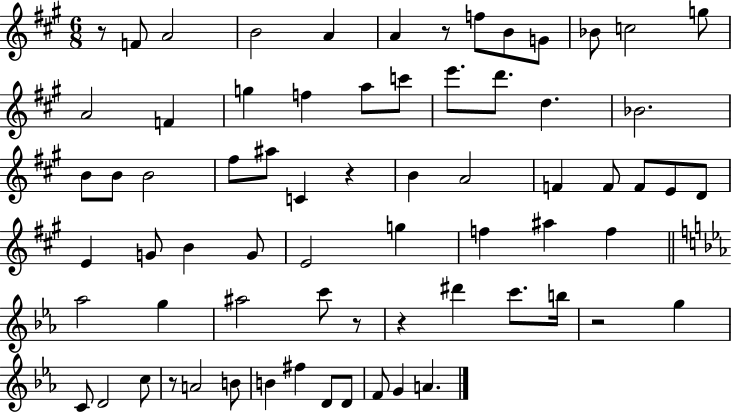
{
  \clef treble
  \numericTimeSignature
  \time 6/8
  \key a \major
  r8 f'8 a'2 | b'2 a'4 | a'4 r8 f''8 b'8 g'8 | bes'8 c''2 g''8 | \break a'2 f'4 | g''4 f''4 a''8 c'''8 | e'''8. d'''8. d''4. | bes'2. | \break b'8 b'8 b'2 | fis''8 ais''8 c'4 r4 | b'4 a'2 | f'4 f'8 f'8 e'8 d'8 | \break e'4 g'8 b'4 g'8 | e'2 g''4 | f''4 ais''4 f''4 | \bar "||" \break \key c \minor aes''2 g''4 | ais''2 c'''8 r8 | r4 dis'''4 c'''8. b''16 | r2 g''4 | \break c'8 d'2 c''8 | r8 a'2 b'8 | b'4 fis''4 d'8 d'8 | f'8 g'4 a'4. | \break \bar "|."
}